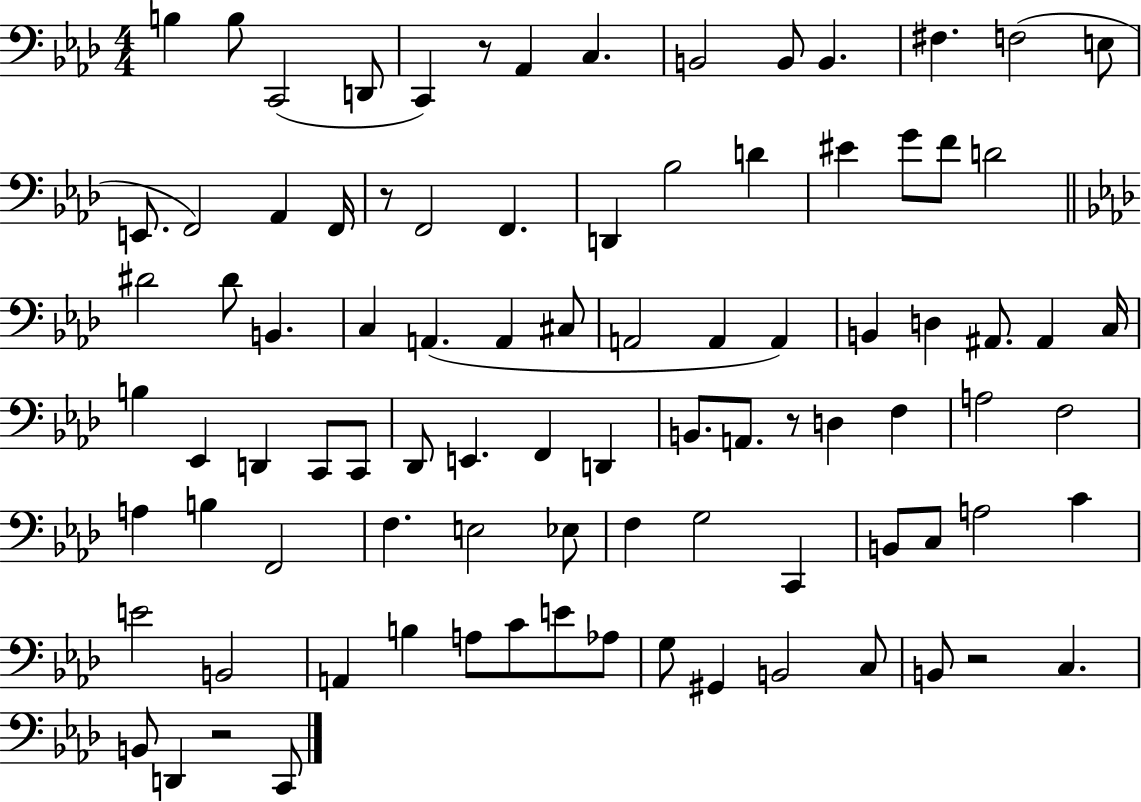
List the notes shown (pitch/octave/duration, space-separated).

B3/q B3/e C2/h D2/e C2/q R/e Ab2/q C3/q. B2/h B2/e B2/q. F#3/q. F3/h E3/e E2/e. F2/h Ab2/q F2/s R/e F2/h F2/q. D2/q Bb3/h D4/q E#4/q G4/e F4/e D4/h D#4/h D#4/e B2/q. C3/q A2/q. A2/q C#3/e A2/h A2/q A2/q B2/q D3/q A#2/e. A#2/q C3/s B3/q Eb2/q D2/q C2/e C2/e Db2/e E2/q. F2/q D2/q B2/e. A2/e. R/e D3/q F3/q A3/h F3/h A3/q B3/q F2/h F3/q. E3/h Eb3/e F3/q G3/h C2/q B2/e C3/e A3/h C4/q E4/h B2/h A2/q B3/q A3/e C4/e E4/e Ab3/e G3/e G#2/q B2/h C3/e B2/e R/h C3/q. B2/e D2/q R/h C2/e